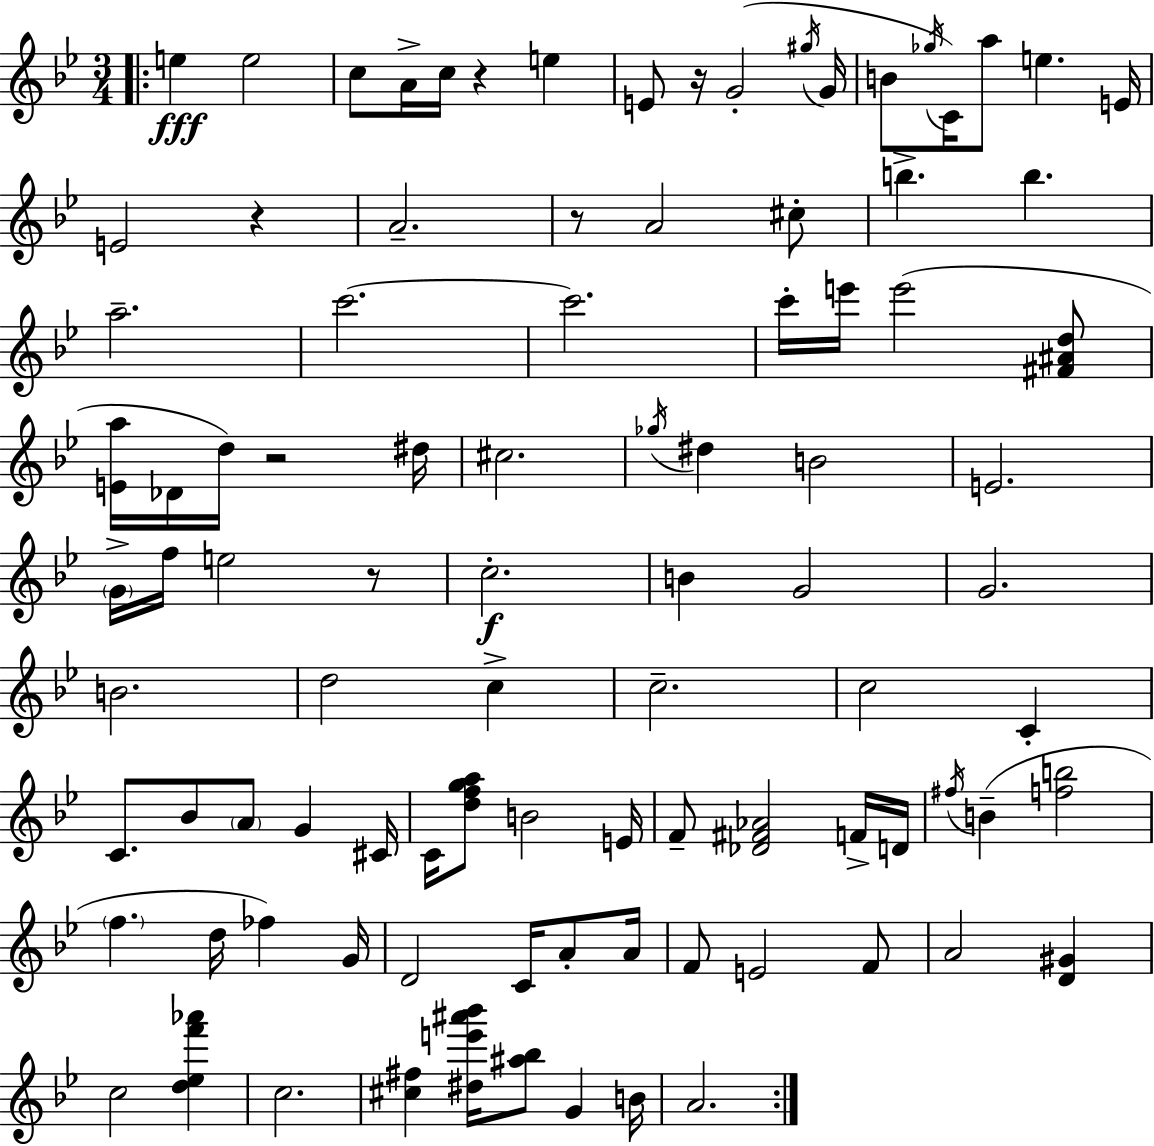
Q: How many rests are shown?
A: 6